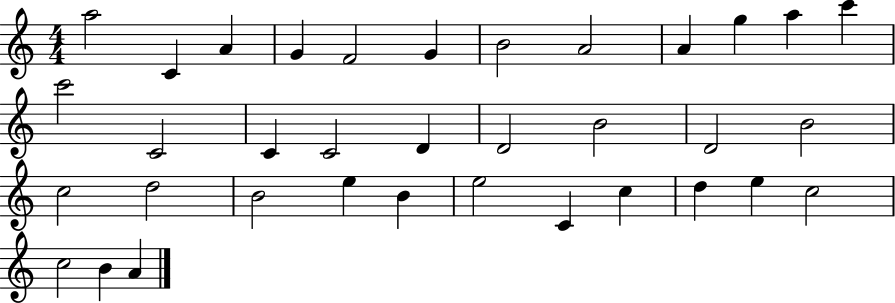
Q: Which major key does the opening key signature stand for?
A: C major